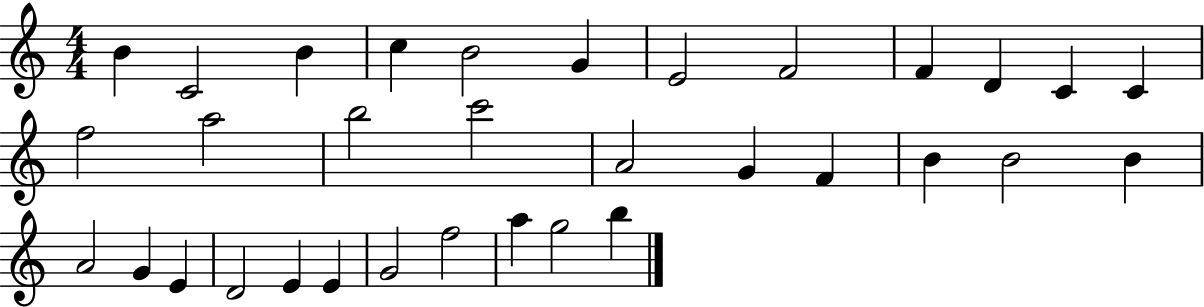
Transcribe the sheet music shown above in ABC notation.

X:1
T:
M:4/4
L:1/8
K:C
B2 C4 B2 | c2 B4 G2 | E4 F4 | F2 D2 C2 C2 |
f4 a4 | b4 c'4 | A4 G2 F2 | B2 B4 B2 |
A4 G2 E2 | D4 E2 E2 | G4 f4 | a2 g4 b2 |]